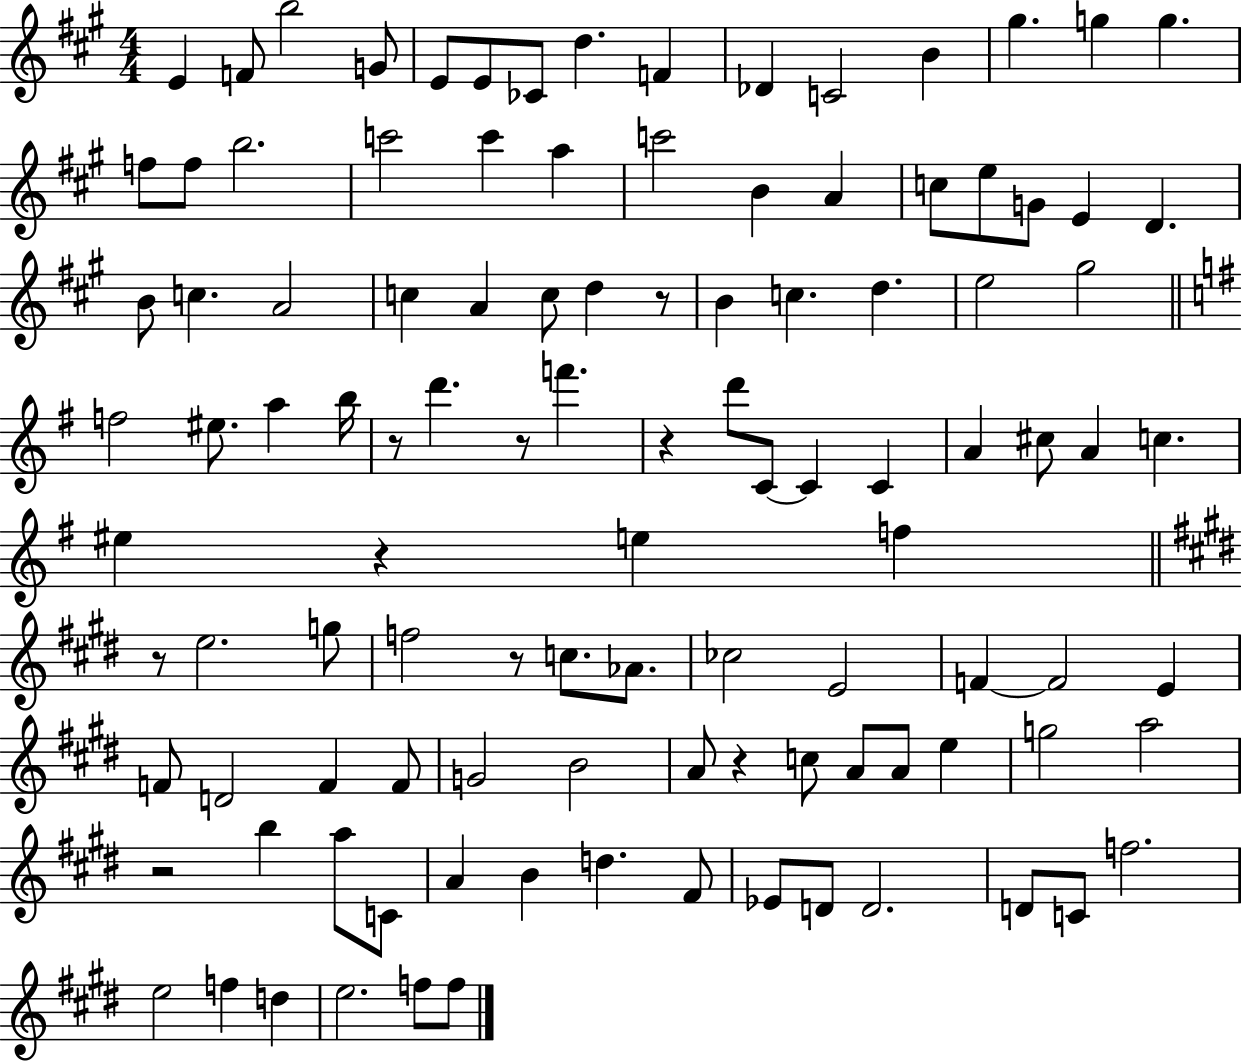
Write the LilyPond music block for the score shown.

{
  \clef treble
  \numericTimeSignature
  \time 4/4
  \key a \major
  e'4 f'8 b''2 g'8 | e'8 e'8 ces'8 d''4. f'4 | des'4 c'2 b'4 | gis''4. g''4 g''4. | \break f''8 f''8 b''2. | c'''2 c'''4 a''4 | c'''2 b'4 a'4 | c''8 e''8 g'8 e'4 d'4. | \break b'8 c''4. a'2 | c''4 a'4 c''8 d''4 r8 | b'4 c''4. d''4. | e''2 gis''2 | \break \bar "||" \break \key g \major f''2 eis''8. a''4 b''16 | r8 d'''4. r8 f'''4. | r4 d'''8 c'8~ c'4 c'4 | a'4 cis''8 a'4 c''4. | \break eis''4 r4 e''4 f''4 | \bar "||" \break \key e \major r8 e''2. g''8 | f''2 r8 c''8. aes'8. | ces''2 e'2 | f'4~ f'2 e'4 | \break f'8 d'2 f'4 f'8 | g'2 b'2 | a'8 r4 c''8 a'8 a'8 e''4 | g''2 a''2 | \break r2 b''4 a''8 c'8 | a'4 b'4 d''4. fis'8 | ees'8 d'8 d'2. | d'8 c'8 f''2. | \break e''2 f''4 d''4 | e''2. f''8 f''8 | \bar "|."
}